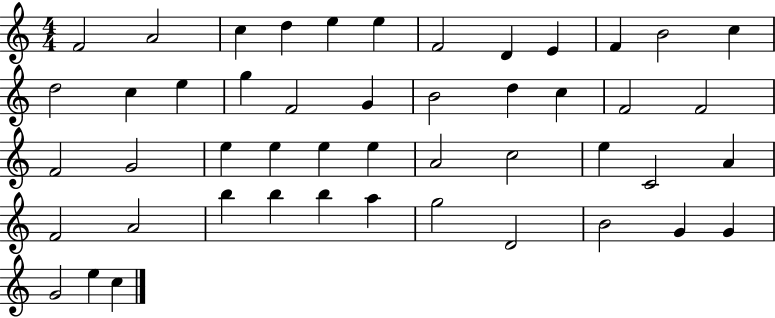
{
  \clef treble
  \numericTimeSignature
  \time 4/4
  \key c \major
  f'2 a'2 | c''4 d''4 e''4 e''4 | f'2 d'4 e'4 | f'4 b'2 c''4 | \break d''2 c''4 e''4 | g''4 f'2 g'4 | b'2 d''4 c''4 | f'2 f'2 | \break f'2 g'2 | e''4 e''4 e''4 e''4 | a'2 c''2 | e''4 c'2 a'4 | \break f'2 a'2 | b''4 b''4 b''4 a''4 | g''2 d'2 | b'2 g'4 g'4 | \break g'2 e''4 c''4 | \bar "|."
}